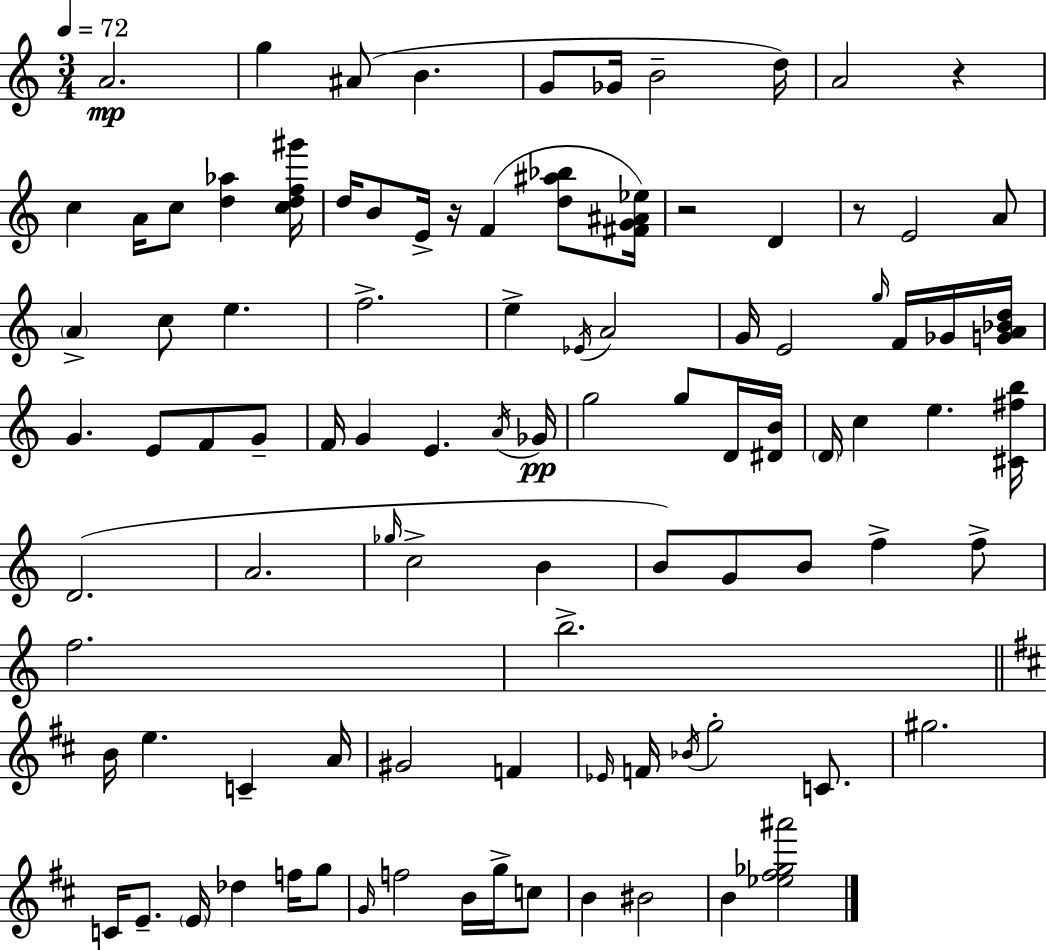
A4/h. G5/q A#4/e B4/q. G4/e Gb4/s B4/h D5/s A4/h R/q C5/q A4/s C5/e [D5,Ab5]/q [C5,D5,F5,G#6]/s D5/s B4/e E4/s R/s F4/q [D5,A#5,Bb5]/e [F#4,G4,A#4,Eb5]/s R/h D4/q R/e E4/h A4/e A4/q C5/e E5/q. F5/h. E5/q {Eb4/s} A4/h G4/s E4/h {G5/s} F4/s Gb4/s [G4,A4,Bb4,D5]/s G4/q. E4/e F4/e G4/e F4/s G4/q E4/q. {A4/s} Gb4/s G5/h G5/e D4/s [D#4,B4]/s D4/s C5/q E5/q. [C#4,F#5,B5]/s D4/h. A4/h. {Gb5/s} C5/h B4/q B4/e G4/e B4/e F5/q F5/e F5/h. B5/h. B4/s E5/q. C4/q A4/s G#4/h F4/q {Eb4/s} F4/s {Bb4/s} G5/h C4/e. G#5/h. C4/s E4/e. E4/s Db5/q F5/s G5/e {G4/s} F5/h B4/s G5/s C5/e B4/q B#4/h B4/q [Eb5,F#5,Gb5,A#6]/h